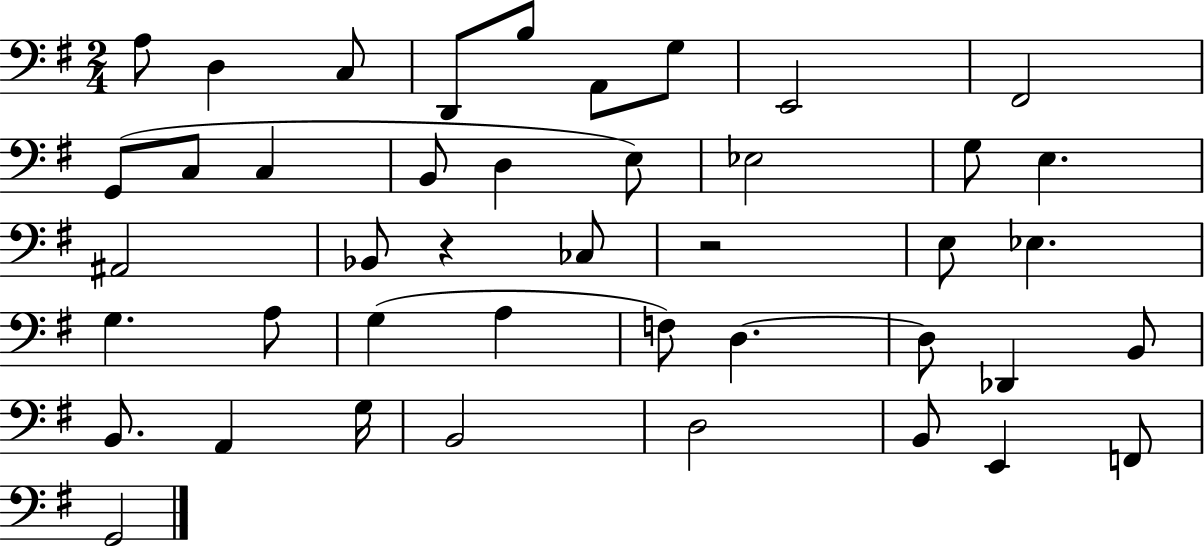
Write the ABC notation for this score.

X:1
T:
M:2/4
L:1/8
K:G clef=bass
A, D,2 C, | D,, B, A,, G, | E,,4 | F,,4 |
(G,, C, C,2 | B,, D,2 E,) | _E,4 | G, E,3 |
^A,,4 | _B,, z2 _C, | z4 | E, _E,3 |
G,3 A, | (G,2 A,2 | =F,) D,3- | D, _D,,2 B,, |
B,,3/2 A,,2 G,/2 | B,,4 | D,4 | B,, E,,2 =F,, |
G,,4 |]